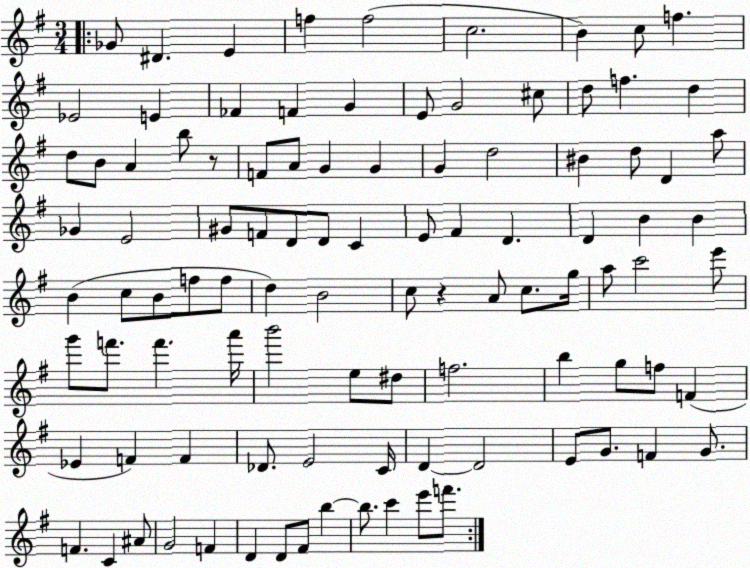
X:1
T:
M:3/4
L:1/8
K:G
|: _G ^D3 E2 | =f2 (=f4 | c6 | B2) c =f3 |
_E4 =E2 | _F2 =F2 G2 | E G4 ^c | d =f3 d2 |
d B A2 b z | =F A G2 G2 | G2 d4 | ^B2 d D2 a |
_G2 E4 | ^G =F D D C2 | E F2 D3 | D2 B2 B2 |
(B2 c B =f =f | d2) B4 | c z2 A c3/2 g/2 | a c'4 e' |
g' =f'3/2 =f'3 a'/2 | b'4 e ^d | =f6 | b2 g =f (=F2 |
_E2 =F2) =F2 | _D3/2 E4 C/2 | D2- D4 | E G3/2 =F2 G3/2 |
=F3 C2 ^A | G4 =F2 | D2 D F b2- | b3/2 c'2 e' =f'3/2 :|